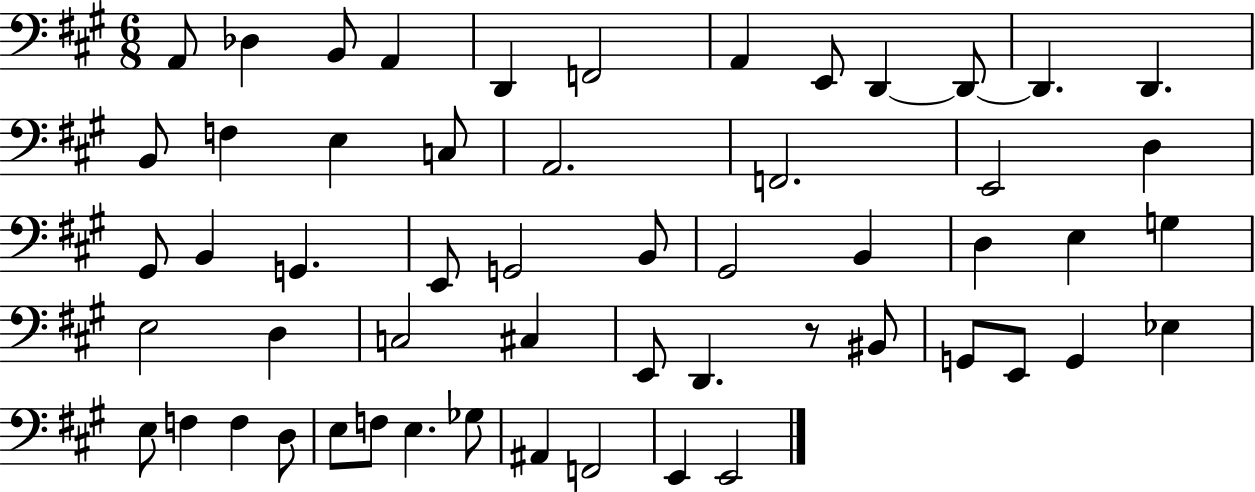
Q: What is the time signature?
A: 6/8